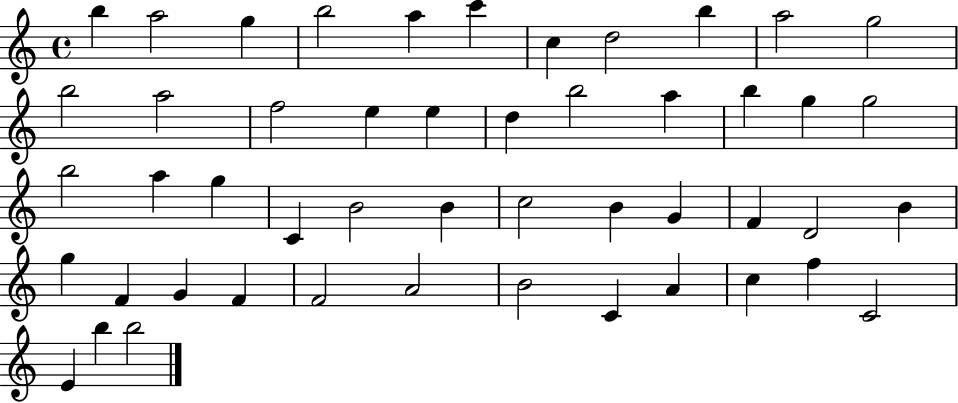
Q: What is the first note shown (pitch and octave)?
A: B5